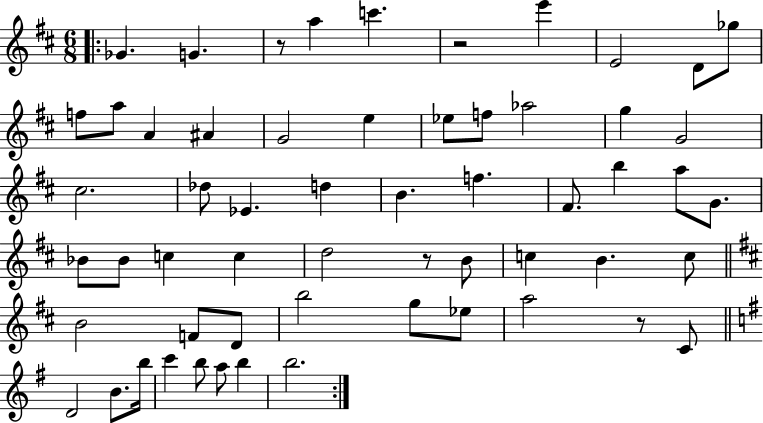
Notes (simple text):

Gb4/q. G4/q. R/e A5/q C6/q. R/h E6/q E4/h D4/e Gb5/e F5/e A5/e A4/q A#4/q G4/h E5/q Eb5/e F5/e Ab5/h G5/q G4/h C#5/h. Db5/e Eb4/q. D5/q B4/q. F5/q. F#4/e. B5/q A5/e G4/e. Bb4/e Bb4/e C5/q C5/q D5/h R/e B4/e C5/q B4/q. C5/e B4/h F4/e D4/e B5/h G5/e Eb5/e A5/h R/e C#4/e D4/h B4/e. B5/s C6/q B5/e A5/e B5/q B5/h.